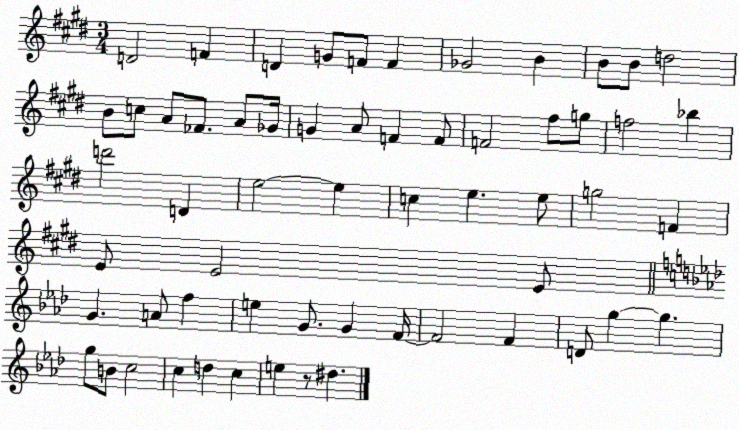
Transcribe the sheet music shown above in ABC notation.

X:1
T:
M:3/4
L:1/8
K:E
=D4 =F2 | =D2 =G =F =F2 | _G4 B2 | B B =d4 |
B =c A _F3/2 A _G/2 | =G2 A =F2 =F | =F4 ^f =g | =f4 _b2 |
=d'4 =D2 | e4- e2 | =c2 e3 e | =g4 =F2 |
E E4 E ||
K:Ab
G3 =A f2 | =e2 G3/2 G2 F/2- | F4 F2 | =D g2- g3 |
g =B c4 | c2 =d2 c2 | =e2 z ^d3 |]